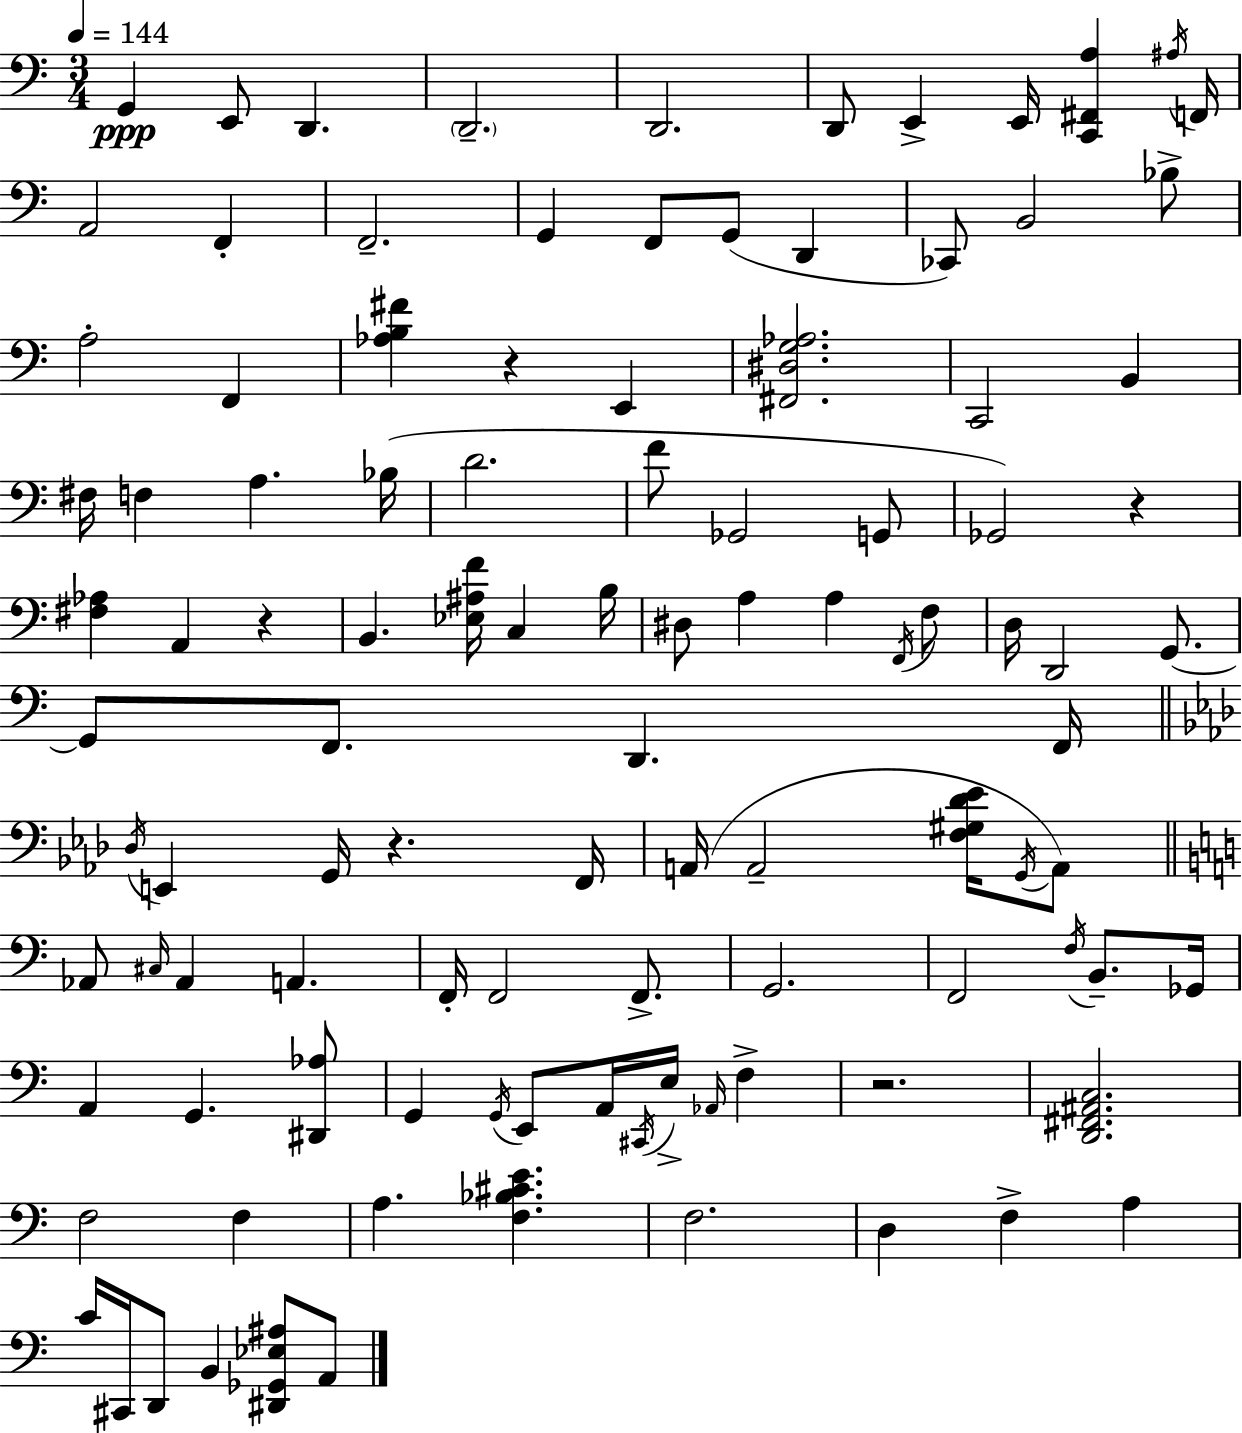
G2/q E2/e D2/q. D2/h. D2/h. D2/e E2/q E2/s [C2,F#2,A3]/q {A#3/s} F2/s A2/h F2/q F2/h. G2/q F2/e G2/e D2/q Cb2/e B2/h Bb3/e A3/h F2/q [Ab3,B3,F#4]/q R/q E2/q [F#2,D#3,G3,Ab3]/h. C2/h B2/q F#3/s F3/q A3/q. Bb3/s D4/h. F4/e Gb2/h G2/e Gb2/h R/q [F#3,Ab3]/q A2/q R/q B2/q. [Eb3,A#3,F4]/s C3/q B3/s D#3/e A3/q A3/q {F2/s} F3/e D3/s D2/h G2/e. G2/e F2/e. D2/q. F2/s {Db3/s} E2/q G2/s R/q. F2/s A2/s A2/h [F3,G#3,Db4,Eb4]/s {G2/s} A2/e Ab2/e {C#3/s} Ab2/q A2/q. F2/s F2/h F2/e. G2/h. F2/h {F3/s} B2/e. Gb2/s A2/q G2/q. [D#2,Ab3]/e G2/q {G2/s} E2/e A2/s {C#2/s} E3/s {Ab2/s} F3/q R/h. [D2,F#2,A#2,C3]/h. F3/h F3/q A3/q. [F3,Bb3,C#4,E4]/q. F3/h. D3/q F3/q A3/q C4/s C#2/s D2/e B2/q [D#2,Gb2,Eb3,A#3]/e A2/e